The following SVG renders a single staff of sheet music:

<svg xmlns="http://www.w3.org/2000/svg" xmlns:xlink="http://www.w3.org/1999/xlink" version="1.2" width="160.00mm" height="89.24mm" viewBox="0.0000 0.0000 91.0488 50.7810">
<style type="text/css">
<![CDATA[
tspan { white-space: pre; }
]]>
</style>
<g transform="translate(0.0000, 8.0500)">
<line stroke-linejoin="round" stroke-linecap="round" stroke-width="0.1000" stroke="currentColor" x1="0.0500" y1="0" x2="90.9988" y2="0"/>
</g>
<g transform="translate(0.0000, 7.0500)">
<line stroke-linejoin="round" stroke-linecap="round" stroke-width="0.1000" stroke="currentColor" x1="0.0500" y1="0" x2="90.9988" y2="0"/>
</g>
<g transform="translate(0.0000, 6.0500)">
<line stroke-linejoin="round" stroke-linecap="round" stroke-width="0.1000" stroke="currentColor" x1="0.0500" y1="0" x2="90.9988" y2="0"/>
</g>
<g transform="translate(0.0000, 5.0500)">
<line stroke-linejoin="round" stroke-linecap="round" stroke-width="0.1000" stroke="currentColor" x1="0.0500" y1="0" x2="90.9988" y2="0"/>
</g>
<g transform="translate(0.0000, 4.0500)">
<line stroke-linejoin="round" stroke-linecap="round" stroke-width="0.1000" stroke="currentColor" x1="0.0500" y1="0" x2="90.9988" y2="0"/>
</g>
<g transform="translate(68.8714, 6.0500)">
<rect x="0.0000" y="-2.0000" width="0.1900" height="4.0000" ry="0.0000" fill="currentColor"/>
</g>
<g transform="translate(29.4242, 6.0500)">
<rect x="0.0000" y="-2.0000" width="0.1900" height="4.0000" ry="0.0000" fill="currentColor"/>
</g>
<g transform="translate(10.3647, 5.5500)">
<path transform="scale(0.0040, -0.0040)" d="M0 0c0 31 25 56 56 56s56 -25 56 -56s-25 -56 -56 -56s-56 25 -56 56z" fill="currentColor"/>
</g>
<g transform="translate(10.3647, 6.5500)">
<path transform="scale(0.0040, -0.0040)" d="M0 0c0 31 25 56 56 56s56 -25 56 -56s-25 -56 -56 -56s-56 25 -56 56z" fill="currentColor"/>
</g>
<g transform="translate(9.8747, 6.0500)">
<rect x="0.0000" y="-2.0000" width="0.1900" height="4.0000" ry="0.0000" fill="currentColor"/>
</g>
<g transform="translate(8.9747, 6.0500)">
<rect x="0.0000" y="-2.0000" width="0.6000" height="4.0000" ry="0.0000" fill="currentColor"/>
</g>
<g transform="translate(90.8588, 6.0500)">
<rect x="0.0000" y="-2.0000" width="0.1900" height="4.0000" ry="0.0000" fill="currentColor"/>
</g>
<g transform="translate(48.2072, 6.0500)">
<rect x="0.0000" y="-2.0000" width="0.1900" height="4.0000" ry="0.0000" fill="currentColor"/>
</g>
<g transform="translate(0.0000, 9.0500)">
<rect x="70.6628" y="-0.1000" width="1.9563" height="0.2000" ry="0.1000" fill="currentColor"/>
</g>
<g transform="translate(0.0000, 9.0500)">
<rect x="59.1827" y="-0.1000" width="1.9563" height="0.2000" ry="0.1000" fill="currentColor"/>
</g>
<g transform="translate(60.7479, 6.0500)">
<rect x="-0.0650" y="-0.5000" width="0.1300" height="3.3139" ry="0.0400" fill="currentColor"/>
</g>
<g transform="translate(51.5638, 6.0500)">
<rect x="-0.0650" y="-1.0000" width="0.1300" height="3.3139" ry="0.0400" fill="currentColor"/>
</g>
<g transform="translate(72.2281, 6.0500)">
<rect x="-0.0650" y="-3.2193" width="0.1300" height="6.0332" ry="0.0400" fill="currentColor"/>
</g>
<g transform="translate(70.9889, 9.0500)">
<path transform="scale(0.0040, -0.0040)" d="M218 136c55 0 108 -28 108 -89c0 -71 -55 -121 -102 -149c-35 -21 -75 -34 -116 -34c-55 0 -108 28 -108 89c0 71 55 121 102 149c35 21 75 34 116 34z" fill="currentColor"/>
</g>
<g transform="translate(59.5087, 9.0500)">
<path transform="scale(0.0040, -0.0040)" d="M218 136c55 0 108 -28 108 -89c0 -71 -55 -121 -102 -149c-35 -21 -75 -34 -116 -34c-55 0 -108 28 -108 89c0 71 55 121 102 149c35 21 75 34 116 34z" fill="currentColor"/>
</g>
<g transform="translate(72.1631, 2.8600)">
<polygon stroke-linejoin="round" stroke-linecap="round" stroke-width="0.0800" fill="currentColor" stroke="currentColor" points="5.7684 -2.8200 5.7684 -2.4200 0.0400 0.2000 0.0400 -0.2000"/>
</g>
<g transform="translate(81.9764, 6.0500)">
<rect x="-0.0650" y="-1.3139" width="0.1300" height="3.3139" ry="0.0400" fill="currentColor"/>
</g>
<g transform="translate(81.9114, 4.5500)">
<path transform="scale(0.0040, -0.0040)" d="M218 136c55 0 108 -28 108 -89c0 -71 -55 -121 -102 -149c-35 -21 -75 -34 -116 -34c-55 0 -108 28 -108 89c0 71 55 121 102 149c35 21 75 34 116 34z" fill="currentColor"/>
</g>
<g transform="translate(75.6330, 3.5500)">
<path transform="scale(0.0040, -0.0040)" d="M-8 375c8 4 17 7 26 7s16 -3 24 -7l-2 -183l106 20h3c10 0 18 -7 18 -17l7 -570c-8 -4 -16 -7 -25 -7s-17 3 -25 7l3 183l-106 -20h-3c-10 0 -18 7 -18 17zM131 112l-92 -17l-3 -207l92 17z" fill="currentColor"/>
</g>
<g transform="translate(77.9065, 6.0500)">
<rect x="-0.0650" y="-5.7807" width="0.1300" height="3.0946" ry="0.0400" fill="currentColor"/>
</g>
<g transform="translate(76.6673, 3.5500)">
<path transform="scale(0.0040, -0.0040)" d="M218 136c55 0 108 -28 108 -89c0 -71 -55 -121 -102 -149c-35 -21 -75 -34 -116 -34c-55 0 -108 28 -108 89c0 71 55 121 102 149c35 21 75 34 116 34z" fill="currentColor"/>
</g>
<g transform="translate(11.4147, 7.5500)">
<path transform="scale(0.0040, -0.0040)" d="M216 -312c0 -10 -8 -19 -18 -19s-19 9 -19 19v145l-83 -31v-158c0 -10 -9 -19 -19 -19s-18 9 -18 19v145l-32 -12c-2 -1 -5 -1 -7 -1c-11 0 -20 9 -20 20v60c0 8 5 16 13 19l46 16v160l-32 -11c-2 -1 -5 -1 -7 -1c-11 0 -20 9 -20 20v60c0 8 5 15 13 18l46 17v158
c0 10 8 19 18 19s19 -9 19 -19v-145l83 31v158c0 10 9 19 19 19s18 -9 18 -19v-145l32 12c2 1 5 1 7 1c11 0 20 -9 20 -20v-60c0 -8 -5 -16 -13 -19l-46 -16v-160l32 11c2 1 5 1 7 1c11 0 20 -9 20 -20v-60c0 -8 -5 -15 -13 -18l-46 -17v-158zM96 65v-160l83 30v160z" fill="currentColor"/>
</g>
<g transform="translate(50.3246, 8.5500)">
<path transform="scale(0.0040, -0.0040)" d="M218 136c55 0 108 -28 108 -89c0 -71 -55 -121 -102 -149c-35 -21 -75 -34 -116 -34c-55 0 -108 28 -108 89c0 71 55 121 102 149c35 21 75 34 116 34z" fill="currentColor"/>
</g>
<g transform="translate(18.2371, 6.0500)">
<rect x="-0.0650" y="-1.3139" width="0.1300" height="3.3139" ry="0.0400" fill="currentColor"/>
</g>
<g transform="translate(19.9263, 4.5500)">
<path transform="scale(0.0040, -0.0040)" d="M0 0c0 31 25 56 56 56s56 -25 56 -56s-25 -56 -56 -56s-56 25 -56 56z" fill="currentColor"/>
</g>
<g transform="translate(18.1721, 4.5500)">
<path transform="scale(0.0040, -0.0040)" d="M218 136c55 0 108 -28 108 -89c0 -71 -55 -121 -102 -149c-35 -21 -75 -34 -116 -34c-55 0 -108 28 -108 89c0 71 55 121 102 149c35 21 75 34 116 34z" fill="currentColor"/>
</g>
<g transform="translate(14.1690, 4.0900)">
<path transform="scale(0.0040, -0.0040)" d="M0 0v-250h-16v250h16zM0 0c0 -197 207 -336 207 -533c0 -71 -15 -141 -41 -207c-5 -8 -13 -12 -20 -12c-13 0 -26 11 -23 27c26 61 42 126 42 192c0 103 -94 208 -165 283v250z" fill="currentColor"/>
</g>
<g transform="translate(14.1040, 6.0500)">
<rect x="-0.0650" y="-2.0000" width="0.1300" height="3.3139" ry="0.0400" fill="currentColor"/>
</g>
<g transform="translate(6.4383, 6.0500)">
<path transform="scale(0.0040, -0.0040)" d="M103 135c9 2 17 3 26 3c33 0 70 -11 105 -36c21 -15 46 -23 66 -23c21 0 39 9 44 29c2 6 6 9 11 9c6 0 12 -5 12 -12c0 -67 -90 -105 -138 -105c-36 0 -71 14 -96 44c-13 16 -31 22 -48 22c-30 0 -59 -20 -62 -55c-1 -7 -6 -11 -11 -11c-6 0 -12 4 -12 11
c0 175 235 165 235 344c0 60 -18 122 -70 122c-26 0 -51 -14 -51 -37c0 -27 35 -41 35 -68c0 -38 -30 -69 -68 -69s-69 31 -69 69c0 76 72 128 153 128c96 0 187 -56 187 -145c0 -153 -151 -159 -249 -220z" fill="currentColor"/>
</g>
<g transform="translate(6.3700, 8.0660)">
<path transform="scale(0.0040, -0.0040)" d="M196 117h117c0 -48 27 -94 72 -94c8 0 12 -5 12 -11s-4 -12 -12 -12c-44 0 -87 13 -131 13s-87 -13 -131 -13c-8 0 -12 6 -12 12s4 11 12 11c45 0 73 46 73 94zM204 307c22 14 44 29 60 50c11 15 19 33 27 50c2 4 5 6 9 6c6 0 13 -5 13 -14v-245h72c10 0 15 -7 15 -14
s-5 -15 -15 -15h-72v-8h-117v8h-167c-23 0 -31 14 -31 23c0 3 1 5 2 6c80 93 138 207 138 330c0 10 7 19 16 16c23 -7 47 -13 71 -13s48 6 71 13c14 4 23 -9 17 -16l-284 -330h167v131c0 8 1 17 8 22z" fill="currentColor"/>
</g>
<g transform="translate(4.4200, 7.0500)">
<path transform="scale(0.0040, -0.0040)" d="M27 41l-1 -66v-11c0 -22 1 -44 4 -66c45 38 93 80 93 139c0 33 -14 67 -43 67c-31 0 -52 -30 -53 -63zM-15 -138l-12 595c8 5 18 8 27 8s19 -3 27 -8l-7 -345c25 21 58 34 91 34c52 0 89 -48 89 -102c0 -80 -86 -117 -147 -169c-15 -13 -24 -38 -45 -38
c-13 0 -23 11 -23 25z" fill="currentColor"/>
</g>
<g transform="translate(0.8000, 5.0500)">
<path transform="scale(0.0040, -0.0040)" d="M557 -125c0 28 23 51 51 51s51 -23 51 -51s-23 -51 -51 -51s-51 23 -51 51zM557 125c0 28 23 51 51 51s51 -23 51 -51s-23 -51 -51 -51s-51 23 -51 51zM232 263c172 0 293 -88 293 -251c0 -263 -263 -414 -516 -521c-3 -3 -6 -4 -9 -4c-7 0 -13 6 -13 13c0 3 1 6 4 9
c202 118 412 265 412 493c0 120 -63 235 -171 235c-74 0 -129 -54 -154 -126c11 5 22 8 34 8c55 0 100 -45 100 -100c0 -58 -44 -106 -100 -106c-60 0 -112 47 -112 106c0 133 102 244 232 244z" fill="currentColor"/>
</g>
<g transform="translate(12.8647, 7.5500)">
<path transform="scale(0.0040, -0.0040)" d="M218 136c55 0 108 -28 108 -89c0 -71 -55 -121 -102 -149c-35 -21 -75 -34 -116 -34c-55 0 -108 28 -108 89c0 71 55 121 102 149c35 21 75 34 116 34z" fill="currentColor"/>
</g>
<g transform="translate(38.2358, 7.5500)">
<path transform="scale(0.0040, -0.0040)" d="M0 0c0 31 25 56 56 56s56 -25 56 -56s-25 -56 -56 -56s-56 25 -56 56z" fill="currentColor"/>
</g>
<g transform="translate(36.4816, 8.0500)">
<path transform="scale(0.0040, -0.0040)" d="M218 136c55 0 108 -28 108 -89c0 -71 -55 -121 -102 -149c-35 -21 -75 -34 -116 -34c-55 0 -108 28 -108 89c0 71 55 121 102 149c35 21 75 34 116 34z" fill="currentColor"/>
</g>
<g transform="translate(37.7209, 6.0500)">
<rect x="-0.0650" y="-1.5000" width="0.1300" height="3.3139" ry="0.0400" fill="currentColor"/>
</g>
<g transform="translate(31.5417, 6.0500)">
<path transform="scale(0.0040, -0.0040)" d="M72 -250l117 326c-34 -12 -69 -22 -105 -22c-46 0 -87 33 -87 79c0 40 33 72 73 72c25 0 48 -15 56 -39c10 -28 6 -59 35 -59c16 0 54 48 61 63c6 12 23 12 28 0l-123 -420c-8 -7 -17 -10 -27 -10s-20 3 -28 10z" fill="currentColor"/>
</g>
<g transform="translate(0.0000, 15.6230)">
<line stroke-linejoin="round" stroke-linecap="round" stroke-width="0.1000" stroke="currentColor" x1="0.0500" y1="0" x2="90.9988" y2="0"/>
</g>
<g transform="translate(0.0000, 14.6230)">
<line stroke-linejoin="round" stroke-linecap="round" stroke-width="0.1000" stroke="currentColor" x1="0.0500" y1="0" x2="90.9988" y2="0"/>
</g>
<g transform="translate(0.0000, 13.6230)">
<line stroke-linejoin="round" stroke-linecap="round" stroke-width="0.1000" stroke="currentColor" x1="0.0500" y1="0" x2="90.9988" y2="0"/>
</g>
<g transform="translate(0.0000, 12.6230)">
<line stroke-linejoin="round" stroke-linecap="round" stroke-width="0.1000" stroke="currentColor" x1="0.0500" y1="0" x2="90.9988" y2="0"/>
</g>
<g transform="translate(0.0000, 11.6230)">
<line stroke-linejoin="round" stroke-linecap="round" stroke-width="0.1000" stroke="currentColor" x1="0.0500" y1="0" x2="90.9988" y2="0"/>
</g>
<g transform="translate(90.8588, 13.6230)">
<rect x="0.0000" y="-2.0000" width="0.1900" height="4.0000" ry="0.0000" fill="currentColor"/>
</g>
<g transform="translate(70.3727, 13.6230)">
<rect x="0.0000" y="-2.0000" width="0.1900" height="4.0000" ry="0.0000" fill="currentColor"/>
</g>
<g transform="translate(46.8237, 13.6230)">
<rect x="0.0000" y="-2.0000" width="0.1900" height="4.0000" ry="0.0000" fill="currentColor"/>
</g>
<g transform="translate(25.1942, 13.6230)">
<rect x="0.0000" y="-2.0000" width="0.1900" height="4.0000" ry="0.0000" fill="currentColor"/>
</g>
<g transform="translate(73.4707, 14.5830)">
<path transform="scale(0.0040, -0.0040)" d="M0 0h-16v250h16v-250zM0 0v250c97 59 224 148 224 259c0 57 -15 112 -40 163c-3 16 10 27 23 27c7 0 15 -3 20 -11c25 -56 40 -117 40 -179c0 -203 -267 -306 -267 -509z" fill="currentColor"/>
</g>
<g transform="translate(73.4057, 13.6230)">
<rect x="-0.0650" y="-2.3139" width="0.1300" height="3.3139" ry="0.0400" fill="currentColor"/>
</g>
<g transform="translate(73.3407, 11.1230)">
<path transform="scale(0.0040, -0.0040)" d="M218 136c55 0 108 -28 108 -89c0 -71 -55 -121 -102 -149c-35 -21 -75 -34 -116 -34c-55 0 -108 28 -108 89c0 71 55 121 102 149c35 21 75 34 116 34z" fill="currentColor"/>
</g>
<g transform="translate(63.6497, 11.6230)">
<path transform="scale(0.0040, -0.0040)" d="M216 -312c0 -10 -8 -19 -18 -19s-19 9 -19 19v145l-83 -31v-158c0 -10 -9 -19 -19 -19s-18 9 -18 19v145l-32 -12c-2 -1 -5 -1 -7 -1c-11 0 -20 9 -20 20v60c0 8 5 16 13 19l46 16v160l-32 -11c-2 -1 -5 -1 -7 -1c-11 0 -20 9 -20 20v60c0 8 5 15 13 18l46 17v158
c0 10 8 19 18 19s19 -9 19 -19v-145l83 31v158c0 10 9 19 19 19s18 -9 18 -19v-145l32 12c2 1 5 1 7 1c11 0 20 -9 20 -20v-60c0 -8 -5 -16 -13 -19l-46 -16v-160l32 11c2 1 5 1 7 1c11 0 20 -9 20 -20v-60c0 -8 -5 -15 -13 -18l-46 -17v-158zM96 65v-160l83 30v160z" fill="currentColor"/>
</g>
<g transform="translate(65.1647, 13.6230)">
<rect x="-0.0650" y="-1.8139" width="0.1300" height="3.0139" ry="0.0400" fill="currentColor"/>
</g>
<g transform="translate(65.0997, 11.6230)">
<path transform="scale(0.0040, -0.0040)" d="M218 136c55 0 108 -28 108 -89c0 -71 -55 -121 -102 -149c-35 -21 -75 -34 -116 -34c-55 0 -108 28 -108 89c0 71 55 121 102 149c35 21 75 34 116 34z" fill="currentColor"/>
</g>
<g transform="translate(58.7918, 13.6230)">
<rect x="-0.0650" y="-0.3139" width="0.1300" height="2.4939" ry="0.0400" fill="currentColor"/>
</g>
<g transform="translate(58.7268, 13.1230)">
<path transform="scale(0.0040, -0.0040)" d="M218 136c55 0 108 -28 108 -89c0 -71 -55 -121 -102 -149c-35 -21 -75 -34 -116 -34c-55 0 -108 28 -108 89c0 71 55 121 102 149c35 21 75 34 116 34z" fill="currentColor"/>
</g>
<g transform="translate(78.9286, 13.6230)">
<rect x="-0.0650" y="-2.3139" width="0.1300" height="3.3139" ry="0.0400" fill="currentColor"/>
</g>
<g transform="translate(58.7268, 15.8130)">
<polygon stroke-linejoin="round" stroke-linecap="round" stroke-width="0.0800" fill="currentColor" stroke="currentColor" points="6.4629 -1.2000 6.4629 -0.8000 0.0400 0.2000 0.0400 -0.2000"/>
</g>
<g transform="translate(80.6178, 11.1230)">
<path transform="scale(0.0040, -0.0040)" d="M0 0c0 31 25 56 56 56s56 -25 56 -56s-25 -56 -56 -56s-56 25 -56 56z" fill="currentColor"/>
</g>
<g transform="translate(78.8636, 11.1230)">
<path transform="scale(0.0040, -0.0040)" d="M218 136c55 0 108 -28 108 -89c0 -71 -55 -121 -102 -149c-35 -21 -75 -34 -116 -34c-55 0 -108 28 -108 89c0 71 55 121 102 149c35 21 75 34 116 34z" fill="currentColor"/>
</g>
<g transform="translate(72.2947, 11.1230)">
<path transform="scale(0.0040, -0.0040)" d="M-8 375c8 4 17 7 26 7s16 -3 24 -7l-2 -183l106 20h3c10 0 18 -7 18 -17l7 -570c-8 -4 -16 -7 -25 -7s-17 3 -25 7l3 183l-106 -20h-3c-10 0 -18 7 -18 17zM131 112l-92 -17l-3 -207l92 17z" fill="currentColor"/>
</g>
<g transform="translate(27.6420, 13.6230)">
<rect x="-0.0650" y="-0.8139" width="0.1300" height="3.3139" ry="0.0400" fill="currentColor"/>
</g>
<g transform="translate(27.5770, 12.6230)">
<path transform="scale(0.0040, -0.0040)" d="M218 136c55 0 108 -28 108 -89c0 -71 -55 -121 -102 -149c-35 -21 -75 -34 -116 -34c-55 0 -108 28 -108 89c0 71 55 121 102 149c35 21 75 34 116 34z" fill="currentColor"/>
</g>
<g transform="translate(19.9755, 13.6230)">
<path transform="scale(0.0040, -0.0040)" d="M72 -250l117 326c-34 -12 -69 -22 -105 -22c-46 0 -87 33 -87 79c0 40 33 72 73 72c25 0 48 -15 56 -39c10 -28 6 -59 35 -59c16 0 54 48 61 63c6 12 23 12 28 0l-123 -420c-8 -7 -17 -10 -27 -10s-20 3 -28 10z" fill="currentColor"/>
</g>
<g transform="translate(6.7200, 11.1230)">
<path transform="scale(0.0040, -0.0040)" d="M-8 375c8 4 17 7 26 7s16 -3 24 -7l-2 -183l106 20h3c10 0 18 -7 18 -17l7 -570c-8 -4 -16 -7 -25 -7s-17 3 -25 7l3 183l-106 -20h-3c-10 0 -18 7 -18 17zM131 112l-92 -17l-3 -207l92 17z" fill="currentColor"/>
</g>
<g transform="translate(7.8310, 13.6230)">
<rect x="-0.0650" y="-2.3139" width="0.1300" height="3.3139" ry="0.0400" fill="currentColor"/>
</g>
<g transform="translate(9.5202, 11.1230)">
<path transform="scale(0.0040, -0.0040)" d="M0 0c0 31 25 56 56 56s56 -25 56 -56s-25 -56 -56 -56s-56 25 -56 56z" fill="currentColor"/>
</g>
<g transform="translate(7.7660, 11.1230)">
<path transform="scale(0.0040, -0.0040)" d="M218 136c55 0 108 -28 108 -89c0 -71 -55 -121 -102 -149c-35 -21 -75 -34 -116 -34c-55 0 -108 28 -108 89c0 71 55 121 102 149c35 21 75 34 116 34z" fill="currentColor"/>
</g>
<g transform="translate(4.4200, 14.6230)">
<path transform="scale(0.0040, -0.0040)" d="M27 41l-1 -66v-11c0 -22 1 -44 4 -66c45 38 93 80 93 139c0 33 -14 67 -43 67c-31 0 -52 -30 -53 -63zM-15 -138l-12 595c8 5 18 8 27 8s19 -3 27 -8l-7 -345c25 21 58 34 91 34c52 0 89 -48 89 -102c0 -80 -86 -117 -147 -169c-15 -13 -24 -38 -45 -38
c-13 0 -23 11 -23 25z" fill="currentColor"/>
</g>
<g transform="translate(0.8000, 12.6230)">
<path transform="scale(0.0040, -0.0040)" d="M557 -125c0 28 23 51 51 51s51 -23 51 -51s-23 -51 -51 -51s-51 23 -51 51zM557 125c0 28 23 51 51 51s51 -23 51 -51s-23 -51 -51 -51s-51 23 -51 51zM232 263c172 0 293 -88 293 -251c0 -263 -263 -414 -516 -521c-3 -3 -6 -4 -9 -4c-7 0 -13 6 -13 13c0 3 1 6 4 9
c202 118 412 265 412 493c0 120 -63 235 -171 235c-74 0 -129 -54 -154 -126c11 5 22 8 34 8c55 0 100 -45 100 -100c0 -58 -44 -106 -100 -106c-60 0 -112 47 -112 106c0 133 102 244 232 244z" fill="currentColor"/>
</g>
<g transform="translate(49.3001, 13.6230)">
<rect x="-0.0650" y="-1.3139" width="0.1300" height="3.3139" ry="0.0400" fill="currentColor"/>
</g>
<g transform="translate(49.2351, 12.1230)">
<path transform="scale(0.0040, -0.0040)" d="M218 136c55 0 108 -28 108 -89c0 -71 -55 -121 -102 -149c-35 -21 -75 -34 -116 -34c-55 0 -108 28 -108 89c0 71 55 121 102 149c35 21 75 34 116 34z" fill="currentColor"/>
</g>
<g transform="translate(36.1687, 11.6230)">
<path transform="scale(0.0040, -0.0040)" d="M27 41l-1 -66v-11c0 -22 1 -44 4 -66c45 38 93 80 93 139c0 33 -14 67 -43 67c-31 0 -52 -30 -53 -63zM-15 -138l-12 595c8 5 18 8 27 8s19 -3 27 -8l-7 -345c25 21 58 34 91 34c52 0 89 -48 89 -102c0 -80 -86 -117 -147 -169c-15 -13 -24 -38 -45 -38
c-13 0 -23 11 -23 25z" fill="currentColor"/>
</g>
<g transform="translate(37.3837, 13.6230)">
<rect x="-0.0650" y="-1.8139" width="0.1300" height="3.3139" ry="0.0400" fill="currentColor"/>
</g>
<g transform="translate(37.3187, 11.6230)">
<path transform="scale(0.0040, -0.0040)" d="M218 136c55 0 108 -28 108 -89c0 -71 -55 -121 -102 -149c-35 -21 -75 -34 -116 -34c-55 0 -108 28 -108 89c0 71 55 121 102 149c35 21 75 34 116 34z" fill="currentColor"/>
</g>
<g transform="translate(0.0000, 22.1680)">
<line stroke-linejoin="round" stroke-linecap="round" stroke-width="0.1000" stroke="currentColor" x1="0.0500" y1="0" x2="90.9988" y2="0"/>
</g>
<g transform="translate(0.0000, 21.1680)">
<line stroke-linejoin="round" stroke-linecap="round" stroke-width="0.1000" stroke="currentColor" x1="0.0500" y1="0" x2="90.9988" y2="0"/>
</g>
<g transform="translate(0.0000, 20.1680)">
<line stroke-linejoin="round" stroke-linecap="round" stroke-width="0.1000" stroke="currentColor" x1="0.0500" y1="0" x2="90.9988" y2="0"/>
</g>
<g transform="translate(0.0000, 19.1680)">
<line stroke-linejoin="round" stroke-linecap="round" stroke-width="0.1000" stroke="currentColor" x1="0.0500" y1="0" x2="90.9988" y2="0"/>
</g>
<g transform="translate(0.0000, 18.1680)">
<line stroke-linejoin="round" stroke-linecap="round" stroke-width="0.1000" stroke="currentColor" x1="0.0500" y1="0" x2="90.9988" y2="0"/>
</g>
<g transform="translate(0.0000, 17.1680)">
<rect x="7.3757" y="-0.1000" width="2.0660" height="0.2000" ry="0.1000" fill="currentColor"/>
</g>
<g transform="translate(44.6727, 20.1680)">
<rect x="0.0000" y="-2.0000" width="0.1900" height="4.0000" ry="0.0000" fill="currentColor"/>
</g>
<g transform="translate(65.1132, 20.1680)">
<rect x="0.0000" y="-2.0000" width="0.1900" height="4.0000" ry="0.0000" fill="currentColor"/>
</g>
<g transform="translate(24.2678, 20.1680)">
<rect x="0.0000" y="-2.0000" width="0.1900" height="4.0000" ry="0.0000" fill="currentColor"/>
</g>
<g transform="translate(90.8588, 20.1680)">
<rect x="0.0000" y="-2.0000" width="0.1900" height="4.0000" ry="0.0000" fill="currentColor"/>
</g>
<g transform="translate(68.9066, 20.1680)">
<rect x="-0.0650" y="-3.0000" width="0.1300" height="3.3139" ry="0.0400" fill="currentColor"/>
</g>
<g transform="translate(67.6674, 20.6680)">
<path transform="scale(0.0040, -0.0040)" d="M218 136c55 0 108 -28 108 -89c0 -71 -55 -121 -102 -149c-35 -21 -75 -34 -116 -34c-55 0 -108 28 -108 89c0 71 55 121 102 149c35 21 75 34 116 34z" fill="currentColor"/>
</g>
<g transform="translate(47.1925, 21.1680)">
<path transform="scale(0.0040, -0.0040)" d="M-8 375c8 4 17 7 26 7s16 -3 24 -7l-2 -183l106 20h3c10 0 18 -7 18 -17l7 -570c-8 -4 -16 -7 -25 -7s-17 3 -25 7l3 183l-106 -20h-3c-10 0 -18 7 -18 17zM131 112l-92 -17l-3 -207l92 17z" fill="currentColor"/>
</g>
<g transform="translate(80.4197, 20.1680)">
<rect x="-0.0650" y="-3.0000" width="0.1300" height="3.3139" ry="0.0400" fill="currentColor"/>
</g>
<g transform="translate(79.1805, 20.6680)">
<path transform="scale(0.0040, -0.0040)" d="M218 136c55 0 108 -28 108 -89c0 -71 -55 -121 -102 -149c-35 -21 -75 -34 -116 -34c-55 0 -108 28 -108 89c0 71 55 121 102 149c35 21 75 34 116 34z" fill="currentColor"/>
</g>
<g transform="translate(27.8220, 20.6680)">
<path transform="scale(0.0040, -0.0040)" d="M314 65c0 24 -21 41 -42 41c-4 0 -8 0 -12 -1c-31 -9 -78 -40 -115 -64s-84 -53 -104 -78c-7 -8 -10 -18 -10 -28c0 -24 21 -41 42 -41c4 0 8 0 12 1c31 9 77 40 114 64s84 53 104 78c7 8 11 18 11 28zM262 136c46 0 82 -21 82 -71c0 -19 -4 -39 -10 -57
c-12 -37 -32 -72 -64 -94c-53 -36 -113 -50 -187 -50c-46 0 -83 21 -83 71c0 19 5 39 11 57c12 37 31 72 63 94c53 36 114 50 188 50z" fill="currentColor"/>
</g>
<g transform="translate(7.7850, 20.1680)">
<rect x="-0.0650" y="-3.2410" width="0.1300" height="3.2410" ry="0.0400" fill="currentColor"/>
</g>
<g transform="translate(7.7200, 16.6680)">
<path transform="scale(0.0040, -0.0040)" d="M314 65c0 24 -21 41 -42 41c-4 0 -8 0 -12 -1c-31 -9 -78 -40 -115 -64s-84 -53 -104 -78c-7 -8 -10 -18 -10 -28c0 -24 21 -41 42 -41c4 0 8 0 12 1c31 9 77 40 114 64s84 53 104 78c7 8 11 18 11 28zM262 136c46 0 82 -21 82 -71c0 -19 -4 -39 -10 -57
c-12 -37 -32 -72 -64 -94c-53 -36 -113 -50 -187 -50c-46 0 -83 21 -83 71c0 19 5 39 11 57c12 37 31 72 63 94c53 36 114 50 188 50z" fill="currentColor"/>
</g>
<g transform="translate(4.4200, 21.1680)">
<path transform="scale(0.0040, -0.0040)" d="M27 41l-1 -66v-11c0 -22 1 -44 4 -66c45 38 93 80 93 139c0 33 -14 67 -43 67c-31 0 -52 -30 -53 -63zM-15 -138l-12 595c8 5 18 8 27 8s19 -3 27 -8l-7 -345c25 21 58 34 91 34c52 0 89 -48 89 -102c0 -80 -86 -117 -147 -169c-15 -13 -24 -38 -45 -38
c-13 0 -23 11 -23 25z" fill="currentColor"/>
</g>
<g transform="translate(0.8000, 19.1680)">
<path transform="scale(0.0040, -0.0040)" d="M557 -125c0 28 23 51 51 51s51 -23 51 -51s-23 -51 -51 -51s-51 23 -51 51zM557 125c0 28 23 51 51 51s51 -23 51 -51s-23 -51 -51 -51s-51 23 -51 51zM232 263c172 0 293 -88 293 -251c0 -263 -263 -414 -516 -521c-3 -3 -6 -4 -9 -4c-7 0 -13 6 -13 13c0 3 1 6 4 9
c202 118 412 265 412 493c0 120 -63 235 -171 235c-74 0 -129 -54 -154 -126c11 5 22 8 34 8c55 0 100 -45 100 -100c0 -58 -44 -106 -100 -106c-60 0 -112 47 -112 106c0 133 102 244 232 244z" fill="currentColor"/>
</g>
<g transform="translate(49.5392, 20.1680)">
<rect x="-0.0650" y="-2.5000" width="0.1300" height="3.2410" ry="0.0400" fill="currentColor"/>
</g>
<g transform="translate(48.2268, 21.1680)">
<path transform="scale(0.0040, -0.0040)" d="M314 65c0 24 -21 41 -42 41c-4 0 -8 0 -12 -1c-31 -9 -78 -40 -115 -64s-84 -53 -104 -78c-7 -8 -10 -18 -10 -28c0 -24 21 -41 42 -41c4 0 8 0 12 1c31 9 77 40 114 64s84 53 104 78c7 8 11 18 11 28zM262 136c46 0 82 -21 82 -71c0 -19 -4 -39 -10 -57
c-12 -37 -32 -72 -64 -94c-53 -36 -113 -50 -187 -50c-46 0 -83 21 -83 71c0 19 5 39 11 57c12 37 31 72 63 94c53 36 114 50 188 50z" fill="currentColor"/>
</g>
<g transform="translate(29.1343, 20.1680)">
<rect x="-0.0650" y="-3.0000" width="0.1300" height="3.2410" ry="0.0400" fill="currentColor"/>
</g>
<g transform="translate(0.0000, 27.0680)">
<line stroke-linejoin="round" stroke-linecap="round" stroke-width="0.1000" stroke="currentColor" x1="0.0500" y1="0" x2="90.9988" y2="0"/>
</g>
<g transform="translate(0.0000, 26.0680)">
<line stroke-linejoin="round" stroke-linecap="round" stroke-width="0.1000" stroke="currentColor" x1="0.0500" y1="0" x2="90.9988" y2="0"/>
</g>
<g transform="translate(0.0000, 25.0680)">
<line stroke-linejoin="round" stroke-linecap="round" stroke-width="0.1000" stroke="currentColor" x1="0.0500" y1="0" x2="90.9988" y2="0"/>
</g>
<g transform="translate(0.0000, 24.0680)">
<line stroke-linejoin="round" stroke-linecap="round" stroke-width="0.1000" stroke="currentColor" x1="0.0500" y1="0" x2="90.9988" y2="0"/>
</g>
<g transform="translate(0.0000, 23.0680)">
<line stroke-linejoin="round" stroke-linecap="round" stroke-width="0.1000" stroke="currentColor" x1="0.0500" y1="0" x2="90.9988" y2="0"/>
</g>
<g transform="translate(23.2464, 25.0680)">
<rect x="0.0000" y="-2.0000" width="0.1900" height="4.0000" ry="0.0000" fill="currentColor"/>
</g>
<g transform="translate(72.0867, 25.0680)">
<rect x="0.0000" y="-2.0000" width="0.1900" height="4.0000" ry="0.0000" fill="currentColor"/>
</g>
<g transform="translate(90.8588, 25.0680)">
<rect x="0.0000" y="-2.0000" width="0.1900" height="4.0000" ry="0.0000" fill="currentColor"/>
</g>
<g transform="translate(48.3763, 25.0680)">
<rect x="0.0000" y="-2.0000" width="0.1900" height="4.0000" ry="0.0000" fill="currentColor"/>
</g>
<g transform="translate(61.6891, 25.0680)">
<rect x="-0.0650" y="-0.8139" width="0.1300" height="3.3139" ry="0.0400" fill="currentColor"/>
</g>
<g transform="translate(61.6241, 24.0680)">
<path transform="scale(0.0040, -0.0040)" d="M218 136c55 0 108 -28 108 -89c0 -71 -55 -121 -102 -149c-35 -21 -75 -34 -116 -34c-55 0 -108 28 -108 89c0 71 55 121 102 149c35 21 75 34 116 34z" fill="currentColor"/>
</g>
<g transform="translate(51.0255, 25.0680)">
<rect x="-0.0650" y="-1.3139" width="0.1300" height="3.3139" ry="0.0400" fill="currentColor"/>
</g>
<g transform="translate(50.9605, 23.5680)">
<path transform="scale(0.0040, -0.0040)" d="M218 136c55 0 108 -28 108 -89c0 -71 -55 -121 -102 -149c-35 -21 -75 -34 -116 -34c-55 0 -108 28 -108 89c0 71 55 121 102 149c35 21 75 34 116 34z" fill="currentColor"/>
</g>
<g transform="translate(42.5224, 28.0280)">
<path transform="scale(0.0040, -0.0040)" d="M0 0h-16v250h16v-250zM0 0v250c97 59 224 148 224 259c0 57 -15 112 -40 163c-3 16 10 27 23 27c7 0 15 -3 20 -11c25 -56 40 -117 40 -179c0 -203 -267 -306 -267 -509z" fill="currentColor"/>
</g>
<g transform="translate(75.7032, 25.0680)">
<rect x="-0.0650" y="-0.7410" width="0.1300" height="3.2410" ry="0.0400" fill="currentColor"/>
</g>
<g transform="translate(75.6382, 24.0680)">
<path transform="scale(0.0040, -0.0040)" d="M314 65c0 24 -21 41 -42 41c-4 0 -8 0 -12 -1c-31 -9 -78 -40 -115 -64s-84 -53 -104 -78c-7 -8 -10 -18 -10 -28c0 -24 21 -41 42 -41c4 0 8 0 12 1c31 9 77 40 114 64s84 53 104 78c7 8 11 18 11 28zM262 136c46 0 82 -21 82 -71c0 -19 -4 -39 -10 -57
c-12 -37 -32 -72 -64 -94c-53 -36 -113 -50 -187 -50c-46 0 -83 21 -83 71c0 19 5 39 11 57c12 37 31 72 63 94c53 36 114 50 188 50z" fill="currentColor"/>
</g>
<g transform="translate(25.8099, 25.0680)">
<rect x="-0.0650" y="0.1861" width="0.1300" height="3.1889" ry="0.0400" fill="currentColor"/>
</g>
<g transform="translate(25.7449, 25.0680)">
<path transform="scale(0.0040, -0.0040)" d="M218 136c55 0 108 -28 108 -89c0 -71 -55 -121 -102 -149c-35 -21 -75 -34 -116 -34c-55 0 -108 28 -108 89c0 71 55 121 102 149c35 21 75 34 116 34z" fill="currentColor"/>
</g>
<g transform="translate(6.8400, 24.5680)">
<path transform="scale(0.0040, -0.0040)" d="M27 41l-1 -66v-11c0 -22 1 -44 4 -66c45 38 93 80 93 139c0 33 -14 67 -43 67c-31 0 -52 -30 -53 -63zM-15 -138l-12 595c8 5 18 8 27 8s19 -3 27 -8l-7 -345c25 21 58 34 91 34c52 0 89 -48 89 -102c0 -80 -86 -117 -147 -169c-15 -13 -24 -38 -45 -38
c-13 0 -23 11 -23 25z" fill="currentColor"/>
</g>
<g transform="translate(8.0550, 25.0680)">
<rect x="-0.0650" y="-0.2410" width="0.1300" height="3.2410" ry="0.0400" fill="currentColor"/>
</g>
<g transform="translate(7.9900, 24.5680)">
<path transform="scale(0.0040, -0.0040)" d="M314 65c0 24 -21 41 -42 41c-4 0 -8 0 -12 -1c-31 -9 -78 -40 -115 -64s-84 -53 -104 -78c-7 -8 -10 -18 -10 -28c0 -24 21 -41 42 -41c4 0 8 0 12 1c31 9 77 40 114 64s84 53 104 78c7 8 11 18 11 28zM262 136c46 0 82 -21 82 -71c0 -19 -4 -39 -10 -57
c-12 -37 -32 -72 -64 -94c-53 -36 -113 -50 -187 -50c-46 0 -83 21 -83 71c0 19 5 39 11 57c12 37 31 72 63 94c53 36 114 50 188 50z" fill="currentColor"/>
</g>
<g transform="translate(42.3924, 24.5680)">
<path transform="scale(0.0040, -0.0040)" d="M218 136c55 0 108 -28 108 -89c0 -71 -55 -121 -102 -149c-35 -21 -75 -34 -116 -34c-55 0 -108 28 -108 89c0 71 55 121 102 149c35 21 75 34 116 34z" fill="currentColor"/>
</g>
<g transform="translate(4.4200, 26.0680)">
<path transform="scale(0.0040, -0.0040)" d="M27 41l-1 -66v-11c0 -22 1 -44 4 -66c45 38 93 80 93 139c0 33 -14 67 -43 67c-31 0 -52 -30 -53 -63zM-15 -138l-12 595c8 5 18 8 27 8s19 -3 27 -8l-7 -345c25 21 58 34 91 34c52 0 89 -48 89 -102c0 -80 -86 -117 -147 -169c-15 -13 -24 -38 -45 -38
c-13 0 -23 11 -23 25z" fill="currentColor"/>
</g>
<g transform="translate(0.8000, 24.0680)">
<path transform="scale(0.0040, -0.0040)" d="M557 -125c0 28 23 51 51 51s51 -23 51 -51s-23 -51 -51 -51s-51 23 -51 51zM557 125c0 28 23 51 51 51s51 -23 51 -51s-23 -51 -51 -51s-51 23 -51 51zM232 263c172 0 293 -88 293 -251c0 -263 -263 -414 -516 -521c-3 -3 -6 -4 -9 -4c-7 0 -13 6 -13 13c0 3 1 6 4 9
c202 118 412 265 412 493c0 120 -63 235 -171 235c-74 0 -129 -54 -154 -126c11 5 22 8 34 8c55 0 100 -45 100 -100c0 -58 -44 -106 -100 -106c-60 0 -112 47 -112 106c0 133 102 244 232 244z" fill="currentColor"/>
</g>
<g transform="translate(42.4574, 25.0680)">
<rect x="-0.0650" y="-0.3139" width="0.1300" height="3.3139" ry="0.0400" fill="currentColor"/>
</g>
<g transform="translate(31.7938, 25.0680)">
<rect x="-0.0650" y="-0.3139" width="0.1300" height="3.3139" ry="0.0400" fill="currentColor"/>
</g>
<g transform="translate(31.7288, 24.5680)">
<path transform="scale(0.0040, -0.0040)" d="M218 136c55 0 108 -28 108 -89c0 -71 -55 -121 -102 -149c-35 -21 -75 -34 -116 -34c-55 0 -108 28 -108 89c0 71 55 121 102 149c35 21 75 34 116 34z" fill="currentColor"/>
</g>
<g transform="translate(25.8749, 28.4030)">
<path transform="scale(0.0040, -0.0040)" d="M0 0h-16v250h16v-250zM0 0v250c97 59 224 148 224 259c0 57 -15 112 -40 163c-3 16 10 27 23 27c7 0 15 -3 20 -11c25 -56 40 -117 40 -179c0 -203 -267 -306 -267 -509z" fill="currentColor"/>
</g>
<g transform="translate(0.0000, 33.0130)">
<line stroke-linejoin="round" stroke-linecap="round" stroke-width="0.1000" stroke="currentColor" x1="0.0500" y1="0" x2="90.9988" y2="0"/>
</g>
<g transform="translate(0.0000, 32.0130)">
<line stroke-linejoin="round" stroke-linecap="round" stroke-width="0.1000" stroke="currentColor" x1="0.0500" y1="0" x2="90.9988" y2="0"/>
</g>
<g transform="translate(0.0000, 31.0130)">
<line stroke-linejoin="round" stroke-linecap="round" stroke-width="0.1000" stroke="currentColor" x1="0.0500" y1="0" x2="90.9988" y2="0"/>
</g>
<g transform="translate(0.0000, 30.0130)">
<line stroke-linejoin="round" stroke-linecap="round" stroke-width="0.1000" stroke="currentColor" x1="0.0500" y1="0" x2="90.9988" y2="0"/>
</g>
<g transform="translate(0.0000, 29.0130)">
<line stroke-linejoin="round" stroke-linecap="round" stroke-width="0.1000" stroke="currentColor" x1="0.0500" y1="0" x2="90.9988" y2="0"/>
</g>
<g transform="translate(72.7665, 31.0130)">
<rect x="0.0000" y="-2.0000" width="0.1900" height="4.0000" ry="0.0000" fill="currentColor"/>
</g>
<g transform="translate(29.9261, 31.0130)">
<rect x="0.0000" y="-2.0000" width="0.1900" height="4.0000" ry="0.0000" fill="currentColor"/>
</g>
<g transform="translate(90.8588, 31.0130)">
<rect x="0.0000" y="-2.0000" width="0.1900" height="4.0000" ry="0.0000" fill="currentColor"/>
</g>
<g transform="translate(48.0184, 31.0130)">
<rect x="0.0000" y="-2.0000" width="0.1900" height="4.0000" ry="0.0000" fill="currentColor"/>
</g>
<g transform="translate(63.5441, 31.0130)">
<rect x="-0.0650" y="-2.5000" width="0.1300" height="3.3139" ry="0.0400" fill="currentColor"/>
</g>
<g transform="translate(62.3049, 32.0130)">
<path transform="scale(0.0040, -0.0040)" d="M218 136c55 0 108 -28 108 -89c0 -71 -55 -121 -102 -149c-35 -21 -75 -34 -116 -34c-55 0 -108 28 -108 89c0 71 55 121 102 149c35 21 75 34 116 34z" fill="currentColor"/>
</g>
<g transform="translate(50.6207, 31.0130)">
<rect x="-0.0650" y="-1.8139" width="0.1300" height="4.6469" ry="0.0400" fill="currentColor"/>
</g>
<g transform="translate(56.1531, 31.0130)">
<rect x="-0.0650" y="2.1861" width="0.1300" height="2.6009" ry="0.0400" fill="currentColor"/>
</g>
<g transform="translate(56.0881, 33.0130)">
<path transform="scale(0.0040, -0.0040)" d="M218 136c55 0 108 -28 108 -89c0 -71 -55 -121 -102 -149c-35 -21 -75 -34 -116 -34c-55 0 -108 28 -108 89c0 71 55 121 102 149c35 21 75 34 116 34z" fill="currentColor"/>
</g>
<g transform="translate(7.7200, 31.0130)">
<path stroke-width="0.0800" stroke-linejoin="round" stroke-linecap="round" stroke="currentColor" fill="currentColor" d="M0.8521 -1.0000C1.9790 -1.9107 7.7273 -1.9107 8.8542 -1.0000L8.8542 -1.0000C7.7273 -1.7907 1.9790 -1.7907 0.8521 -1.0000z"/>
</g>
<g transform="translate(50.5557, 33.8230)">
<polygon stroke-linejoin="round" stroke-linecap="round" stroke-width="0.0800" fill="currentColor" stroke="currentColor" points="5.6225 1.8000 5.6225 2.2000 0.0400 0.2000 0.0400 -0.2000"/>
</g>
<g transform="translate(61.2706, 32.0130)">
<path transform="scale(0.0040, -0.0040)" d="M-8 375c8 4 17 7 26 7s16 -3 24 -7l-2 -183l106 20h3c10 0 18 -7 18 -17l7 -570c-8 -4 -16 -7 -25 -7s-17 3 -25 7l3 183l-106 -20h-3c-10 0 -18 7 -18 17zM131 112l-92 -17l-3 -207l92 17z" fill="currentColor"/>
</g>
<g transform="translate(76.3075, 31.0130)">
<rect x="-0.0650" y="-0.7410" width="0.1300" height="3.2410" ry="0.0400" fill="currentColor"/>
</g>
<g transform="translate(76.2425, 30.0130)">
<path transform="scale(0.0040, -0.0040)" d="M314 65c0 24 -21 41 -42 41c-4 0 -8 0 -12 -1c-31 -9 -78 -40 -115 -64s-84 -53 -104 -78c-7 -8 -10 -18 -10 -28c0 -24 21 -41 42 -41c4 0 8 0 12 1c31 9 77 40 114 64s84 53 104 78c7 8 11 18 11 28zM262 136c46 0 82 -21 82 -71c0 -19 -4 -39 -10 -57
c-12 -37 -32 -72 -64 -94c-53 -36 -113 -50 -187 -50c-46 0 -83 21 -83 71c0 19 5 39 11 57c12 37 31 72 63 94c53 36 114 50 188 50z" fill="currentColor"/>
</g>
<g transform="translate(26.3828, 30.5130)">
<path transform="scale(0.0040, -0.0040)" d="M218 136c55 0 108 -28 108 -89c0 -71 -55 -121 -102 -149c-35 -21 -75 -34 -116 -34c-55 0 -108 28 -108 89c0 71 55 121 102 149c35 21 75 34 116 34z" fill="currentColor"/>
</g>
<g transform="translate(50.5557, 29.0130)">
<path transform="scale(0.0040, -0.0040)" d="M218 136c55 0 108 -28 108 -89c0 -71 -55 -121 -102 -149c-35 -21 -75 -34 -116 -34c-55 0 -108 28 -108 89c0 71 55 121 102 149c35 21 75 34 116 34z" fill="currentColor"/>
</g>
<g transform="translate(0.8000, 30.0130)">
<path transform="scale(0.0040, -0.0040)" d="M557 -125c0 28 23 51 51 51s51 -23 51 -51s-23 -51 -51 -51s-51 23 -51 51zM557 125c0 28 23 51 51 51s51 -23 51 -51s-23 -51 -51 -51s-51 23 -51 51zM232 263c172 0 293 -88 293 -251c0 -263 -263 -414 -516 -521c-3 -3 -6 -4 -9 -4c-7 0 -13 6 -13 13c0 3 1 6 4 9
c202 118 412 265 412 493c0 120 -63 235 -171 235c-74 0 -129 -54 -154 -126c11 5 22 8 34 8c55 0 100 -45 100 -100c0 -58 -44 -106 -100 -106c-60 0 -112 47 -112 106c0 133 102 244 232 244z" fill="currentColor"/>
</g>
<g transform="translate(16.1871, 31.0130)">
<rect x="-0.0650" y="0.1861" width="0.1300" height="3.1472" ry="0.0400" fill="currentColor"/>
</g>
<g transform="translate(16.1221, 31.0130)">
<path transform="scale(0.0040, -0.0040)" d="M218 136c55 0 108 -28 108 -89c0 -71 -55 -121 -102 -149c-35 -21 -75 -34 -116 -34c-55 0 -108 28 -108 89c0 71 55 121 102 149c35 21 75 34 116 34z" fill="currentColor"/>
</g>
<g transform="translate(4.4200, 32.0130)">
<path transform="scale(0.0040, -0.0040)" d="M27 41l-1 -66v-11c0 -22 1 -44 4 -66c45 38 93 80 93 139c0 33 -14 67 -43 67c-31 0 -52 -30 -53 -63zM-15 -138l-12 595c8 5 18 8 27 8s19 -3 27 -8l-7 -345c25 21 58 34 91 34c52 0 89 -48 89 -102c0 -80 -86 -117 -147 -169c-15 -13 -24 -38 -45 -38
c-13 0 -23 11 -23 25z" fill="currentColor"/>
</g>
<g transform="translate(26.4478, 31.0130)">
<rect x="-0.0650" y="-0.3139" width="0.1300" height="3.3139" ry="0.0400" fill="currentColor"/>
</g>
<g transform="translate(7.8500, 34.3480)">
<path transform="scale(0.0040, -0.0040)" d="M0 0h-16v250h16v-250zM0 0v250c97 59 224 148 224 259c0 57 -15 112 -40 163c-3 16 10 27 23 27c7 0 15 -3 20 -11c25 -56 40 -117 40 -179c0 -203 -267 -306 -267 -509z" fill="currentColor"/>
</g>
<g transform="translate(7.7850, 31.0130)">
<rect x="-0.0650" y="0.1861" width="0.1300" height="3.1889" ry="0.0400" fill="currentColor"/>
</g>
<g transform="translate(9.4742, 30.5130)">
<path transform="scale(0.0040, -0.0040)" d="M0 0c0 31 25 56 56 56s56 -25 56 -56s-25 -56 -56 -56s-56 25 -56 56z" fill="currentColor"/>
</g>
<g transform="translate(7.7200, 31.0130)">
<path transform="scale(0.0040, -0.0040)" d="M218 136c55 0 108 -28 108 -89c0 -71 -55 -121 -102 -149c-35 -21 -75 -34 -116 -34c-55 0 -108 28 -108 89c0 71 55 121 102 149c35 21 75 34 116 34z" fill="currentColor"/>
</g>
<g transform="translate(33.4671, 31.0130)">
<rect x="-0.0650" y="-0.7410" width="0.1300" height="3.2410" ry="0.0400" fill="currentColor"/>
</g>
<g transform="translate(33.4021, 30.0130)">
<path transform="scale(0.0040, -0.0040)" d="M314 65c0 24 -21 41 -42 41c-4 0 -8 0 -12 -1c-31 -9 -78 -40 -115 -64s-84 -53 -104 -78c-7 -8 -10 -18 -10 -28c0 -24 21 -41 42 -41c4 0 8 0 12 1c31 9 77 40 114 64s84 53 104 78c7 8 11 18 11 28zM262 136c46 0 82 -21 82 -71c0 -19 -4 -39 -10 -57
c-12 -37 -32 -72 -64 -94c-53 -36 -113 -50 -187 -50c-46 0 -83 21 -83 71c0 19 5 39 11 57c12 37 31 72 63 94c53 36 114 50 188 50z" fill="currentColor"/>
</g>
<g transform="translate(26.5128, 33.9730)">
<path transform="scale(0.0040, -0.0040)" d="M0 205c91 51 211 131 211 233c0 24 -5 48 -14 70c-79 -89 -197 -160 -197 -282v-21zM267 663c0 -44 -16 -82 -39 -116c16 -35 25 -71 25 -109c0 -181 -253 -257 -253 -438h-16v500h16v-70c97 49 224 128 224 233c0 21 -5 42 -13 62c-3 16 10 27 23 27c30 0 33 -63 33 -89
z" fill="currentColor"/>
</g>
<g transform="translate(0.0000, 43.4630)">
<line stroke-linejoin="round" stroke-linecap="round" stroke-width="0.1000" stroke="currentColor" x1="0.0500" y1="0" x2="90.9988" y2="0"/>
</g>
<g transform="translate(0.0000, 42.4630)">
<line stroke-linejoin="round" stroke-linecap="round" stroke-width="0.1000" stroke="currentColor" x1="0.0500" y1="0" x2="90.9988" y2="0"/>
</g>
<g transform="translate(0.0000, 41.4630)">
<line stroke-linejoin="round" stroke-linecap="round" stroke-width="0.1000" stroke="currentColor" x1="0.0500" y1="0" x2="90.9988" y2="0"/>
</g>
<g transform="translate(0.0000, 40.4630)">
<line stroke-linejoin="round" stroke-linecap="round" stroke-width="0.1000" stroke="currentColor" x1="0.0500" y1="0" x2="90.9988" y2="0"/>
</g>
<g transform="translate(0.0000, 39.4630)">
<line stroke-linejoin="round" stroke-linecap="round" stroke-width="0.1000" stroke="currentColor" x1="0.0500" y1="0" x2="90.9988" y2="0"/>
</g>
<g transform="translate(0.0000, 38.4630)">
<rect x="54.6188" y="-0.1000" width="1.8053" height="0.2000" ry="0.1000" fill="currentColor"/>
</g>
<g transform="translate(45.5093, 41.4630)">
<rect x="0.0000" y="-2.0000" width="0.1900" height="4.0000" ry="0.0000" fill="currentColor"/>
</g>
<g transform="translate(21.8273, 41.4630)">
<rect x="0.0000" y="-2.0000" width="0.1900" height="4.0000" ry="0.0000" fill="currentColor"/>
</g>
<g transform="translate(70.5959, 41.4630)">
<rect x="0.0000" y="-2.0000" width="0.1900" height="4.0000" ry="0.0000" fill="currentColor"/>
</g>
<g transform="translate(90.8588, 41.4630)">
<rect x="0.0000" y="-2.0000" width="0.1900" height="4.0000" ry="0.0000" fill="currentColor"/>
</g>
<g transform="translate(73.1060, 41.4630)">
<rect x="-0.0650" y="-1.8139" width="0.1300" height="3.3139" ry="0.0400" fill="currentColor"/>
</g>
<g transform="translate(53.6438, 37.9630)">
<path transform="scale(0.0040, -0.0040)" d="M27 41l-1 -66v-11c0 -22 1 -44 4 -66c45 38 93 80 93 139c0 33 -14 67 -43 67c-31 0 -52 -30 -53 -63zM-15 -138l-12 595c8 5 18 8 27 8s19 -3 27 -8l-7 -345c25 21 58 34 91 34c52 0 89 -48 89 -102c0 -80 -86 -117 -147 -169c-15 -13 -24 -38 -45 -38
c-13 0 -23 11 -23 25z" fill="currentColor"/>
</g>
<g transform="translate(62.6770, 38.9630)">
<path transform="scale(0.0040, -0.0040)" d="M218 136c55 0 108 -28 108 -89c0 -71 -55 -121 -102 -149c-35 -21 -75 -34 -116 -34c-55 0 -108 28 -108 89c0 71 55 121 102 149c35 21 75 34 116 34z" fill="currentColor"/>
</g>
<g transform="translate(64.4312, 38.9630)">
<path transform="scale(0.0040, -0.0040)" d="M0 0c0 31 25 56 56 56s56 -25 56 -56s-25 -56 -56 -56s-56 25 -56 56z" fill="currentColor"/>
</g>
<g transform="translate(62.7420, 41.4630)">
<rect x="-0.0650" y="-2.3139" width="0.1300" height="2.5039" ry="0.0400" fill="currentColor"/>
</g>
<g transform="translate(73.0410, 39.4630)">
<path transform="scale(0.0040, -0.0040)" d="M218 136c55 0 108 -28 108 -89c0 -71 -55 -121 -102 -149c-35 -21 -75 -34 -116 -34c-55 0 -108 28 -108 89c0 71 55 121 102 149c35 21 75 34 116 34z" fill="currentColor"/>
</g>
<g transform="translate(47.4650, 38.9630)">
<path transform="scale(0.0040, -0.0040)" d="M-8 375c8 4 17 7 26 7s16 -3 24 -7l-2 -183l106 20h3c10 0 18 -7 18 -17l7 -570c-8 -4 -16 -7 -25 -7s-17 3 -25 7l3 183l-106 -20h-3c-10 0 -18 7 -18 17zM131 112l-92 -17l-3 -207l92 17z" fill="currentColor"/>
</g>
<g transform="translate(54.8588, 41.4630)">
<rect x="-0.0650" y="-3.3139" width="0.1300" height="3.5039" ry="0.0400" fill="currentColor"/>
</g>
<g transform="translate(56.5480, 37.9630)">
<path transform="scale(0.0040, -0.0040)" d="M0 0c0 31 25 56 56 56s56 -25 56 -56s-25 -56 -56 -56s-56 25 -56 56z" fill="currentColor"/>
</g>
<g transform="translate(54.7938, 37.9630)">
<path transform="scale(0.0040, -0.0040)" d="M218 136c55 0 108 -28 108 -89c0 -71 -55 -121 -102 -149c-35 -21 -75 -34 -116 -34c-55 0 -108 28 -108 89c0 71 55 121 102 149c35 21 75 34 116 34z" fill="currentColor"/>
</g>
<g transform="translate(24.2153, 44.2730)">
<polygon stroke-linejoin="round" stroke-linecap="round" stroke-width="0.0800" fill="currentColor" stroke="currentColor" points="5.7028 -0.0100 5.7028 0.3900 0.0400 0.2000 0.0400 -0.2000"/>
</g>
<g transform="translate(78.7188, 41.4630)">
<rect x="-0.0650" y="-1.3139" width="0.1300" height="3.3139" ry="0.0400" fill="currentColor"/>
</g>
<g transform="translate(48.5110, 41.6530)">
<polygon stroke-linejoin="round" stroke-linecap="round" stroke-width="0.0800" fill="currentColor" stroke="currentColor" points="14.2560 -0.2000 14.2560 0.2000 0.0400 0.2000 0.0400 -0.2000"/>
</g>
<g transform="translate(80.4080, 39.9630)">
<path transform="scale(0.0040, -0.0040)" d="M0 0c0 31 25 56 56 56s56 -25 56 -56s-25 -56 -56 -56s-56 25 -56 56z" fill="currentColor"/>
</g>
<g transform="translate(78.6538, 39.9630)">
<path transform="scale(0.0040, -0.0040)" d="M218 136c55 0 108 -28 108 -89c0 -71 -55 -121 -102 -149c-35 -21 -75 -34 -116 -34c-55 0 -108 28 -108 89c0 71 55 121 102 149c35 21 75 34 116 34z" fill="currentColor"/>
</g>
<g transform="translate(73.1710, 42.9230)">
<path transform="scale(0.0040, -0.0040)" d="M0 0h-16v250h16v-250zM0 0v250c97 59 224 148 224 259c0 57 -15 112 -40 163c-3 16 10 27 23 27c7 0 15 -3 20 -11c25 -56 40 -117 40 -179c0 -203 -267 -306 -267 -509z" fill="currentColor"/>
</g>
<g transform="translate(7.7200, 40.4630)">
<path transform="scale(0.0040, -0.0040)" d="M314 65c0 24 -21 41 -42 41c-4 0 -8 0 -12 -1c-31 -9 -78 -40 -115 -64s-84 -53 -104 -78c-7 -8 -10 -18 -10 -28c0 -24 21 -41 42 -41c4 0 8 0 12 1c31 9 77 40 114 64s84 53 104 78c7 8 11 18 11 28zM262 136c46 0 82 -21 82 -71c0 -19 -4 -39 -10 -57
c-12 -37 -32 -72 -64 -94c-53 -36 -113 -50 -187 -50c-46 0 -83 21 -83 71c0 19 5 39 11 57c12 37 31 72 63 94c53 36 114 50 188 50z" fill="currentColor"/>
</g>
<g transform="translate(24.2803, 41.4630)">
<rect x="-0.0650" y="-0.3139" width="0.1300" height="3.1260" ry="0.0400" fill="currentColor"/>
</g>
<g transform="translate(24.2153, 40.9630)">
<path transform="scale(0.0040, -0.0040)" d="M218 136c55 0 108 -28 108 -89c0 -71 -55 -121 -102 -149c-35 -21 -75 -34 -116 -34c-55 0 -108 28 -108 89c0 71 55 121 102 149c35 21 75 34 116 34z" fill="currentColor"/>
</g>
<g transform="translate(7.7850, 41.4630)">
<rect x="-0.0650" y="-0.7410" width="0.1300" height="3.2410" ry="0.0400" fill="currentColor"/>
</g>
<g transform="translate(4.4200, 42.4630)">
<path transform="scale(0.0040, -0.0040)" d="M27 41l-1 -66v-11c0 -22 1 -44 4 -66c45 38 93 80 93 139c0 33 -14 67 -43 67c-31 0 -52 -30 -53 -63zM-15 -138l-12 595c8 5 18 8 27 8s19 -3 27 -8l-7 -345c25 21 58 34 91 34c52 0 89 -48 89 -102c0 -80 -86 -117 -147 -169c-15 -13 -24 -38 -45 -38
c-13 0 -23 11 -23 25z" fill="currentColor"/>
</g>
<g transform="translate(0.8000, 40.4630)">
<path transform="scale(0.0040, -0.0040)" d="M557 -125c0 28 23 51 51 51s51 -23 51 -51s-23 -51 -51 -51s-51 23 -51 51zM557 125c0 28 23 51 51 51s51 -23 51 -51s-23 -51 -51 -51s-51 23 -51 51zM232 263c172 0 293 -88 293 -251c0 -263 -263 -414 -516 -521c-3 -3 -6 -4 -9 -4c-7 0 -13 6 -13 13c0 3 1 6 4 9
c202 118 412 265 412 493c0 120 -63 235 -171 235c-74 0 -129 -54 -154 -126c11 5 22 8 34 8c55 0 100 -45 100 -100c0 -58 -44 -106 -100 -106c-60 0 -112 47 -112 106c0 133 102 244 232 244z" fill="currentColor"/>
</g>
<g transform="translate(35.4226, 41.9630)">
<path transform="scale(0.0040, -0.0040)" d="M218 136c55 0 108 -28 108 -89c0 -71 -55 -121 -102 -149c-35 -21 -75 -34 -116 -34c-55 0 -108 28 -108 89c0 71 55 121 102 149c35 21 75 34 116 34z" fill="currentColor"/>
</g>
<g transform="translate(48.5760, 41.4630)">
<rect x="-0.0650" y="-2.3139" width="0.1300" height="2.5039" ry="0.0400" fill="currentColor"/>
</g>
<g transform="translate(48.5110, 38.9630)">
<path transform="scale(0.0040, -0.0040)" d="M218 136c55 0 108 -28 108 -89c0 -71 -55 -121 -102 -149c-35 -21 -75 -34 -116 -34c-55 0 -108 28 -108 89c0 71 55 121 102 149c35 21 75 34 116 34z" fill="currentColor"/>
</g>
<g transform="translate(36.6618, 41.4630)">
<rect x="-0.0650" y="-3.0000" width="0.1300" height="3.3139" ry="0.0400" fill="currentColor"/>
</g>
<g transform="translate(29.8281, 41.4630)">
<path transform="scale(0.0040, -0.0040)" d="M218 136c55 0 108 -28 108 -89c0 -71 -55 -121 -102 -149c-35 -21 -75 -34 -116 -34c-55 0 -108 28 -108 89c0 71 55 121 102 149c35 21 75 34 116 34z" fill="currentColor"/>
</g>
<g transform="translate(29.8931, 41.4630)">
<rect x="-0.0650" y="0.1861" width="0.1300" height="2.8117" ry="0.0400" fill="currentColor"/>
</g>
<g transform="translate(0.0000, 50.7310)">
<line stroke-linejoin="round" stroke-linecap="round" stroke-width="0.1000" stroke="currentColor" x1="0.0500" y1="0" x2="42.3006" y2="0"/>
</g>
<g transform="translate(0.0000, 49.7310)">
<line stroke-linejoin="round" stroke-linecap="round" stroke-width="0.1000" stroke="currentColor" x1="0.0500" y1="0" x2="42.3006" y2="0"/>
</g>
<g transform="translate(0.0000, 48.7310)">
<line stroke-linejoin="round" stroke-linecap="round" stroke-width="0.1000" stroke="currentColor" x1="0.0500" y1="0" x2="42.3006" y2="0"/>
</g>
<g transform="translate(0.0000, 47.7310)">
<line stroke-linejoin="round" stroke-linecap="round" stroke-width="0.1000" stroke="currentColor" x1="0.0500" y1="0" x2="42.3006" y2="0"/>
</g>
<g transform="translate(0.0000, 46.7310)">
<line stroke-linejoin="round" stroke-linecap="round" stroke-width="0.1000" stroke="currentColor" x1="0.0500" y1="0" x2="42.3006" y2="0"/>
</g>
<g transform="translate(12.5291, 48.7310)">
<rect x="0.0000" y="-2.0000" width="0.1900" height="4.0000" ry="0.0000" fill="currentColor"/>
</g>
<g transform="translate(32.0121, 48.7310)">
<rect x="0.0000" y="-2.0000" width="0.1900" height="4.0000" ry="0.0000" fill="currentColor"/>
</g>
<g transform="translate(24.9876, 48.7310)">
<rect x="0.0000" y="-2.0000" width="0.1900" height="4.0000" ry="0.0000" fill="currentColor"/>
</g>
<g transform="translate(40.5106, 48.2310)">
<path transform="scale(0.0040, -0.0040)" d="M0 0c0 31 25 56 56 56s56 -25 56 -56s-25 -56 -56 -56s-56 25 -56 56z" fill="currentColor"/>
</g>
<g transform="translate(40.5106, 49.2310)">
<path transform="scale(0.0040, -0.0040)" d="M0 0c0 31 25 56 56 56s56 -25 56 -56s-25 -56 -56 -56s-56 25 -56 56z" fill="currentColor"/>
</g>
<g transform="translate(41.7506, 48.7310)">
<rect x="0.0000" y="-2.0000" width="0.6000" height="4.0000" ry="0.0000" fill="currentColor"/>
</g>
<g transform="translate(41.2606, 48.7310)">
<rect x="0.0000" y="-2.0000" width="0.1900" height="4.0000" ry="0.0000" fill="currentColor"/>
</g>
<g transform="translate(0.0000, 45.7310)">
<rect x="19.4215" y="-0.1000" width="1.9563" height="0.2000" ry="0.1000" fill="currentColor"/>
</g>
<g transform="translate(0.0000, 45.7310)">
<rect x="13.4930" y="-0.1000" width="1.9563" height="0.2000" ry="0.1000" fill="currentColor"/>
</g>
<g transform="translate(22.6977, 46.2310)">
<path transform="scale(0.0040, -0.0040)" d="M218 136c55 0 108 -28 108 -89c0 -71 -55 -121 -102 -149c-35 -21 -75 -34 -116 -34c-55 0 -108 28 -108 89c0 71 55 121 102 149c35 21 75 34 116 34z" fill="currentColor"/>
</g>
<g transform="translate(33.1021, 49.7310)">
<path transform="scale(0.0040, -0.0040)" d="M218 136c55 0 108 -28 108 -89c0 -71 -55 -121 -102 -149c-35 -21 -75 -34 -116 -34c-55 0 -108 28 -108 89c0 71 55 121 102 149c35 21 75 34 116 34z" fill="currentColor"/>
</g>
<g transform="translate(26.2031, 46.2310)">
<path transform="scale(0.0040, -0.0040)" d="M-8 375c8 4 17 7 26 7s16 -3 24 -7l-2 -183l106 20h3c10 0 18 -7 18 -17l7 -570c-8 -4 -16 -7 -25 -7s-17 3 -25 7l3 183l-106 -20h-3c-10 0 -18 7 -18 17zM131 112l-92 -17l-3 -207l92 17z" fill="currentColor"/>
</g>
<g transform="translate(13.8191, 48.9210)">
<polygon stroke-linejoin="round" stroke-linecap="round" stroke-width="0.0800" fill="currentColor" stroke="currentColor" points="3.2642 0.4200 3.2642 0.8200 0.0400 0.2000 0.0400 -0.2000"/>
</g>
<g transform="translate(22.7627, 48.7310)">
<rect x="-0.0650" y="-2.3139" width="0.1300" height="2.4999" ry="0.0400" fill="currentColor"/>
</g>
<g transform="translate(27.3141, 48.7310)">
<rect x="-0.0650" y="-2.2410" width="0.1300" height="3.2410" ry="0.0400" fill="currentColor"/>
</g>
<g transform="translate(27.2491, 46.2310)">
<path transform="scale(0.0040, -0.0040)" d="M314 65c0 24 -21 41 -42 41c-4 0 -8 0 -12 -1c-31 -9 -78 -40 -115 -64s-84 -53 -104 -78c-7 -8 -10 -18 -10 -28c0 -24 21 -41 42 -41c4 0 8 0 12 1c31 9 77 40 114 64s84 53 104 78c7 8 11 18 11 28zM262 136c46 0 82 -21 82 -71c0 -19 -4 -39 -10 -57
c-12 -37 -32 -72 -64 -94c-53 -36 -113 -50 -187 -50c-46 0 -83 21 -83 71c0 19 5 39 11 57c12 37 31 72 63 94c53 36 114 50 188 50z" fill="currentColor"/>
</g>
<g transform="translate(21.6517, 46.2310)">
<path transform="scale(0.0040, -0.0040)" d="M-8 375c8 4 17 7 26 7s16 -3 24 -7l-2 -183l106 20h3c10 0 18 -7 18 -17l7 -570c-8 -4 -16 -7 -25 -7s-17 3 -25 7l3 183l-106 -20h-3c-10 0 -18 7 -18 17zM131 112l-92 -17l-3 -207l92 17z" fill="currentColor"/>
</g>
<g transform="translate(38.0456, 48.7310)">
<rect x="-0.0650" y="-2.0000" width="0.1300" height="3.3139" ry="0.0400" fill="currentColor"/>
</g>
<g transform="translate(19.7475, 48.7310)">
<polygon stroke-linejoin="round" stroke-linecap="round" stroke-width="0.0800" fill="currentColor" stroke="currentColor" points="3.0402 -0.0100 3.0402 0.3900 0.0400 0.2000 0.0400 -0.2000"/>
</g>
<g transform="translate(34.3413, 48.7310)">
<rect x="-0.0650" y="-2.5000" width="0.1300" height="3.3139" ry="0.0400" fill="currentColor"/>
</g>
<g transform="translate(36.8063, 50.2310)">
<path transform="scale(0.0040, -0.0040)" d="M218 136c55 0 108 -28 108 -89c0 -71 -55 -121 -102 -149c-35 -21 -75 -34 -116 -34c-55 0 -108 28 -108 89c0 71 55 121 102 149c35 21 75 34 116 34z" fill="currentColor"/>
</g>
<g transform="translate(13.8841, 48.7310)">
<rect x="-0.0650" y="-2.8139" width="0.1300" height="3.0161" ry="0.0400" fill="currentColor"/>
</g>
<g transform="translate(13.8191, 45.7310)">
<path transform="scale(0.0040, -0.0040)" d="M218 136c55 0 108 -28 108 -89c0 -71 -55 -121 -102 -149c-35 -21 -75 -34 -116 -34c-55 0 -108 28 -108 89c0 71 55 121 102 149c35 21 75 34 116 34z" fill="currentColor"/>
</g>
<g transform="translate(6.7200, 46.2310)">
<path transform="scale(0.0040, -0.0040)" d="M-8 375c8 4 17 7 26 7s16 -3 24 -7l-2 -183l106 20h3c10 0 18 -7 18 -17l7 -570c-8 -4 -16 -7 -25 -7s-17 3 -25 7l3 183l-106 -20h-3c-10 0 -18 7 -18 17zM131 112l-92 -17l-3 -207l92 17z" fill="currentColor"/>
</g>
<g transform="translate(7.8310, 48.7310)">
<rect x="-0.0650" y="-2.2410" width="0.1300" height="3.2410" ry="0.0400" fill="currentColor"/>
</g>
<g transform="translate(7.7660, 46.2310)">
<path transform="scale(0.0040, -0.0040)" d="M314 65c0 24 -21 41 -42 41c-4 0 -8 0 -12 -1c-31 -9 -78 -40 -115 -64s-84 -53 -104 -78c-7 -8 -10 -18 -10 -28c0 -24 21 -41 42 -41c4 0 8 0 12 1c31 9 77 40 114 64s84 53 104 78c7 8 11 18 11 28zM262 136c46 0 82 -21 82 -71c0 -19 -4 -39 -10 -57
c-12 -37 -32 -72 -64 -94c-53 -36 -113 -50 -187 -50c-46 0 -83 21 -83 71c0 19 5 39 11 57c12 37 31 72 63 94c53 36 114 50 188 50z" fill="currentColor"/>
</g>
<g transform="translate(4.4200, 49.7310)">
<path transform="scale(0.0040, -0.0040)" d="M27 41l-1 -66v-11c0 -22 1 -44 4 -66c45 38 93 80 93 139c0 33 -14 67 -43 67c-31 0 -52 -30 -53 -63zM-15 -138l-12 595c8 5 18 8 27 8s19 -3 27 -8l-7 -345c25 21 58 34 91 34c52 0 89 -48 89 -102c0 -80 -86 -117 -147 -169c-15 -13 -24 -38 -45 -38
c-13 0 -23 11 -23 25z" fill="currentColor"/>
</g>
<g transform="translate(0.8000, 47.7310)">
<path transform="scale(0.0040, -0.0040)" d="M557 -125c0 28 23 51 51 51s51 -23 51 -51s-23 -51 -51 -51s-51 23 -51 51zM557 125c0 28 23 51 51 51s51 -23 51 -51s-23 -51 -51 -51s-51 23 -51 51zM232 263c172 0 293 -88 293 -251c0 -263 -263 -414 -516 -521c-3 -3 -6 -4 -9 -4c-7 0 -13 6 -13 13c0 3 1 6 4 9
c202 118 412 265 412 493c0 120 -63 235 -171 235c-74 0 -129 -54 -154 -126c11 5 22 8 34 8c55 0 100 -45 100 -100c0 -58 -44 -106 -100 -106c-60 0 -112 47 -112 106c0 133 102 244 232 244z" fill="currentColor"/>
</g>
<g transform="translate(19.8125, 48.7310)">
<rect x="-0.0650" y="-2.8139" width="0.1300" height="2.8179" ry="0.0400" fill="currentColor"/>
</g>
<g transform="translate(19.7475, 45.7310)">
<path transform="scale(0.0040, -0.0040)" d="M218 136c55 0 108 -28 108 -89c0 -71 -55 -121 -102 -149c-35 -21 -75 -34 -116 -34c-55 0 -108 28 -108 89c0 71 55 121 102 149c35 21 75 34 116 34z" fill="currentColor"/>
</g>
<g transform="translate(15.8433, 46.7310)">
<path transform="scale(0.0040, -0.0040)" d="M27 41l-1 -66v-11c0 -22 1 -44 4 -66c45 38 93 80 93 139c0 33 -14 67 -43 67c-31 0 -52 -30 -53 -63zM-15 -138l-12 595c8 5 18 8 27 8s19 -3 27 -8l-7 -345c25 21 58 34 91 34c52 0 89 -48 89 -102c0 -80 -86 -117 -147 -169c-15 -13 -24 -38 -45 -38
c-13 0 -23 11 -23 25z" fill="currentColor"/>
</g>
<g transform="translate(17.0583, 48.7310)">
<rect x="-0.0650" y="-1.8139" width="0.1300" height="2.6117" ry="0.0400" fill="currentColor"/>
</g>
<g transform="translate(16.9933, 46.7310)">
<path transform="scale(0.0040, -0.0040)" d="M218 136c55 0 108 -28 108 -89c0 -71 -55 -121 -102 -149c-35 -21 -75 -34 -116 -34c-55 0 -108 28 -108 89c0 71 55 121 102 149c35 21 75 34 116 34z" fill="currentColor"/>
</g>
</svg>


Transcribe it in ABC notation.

X:1
T:
M:2/4
L:1/8
K:F clef=bass
|: ^A,, G,3 | z G,,3 | F,,2 E,,2 | E,, =B, G,2 |
=B,3 z | F,2 _A,2 | G,2 E, ^A, | =B, =B,3 |
D4 | C,4 | =B,,4 | C,2 C,2 |
_E,4 | D, E,2 E, | G,2 F,2 | F,4 |
D,3/2- D,2 E,/2 | F,4 | A, G,, =B,,2 | F,4 |
F,4 | E, D, C,2 | =B, _D3/2 =B,3/2 | A, G,3 |
=B,4 | C _A, C =B, | =B,4 | B,,2 A,,2 :|